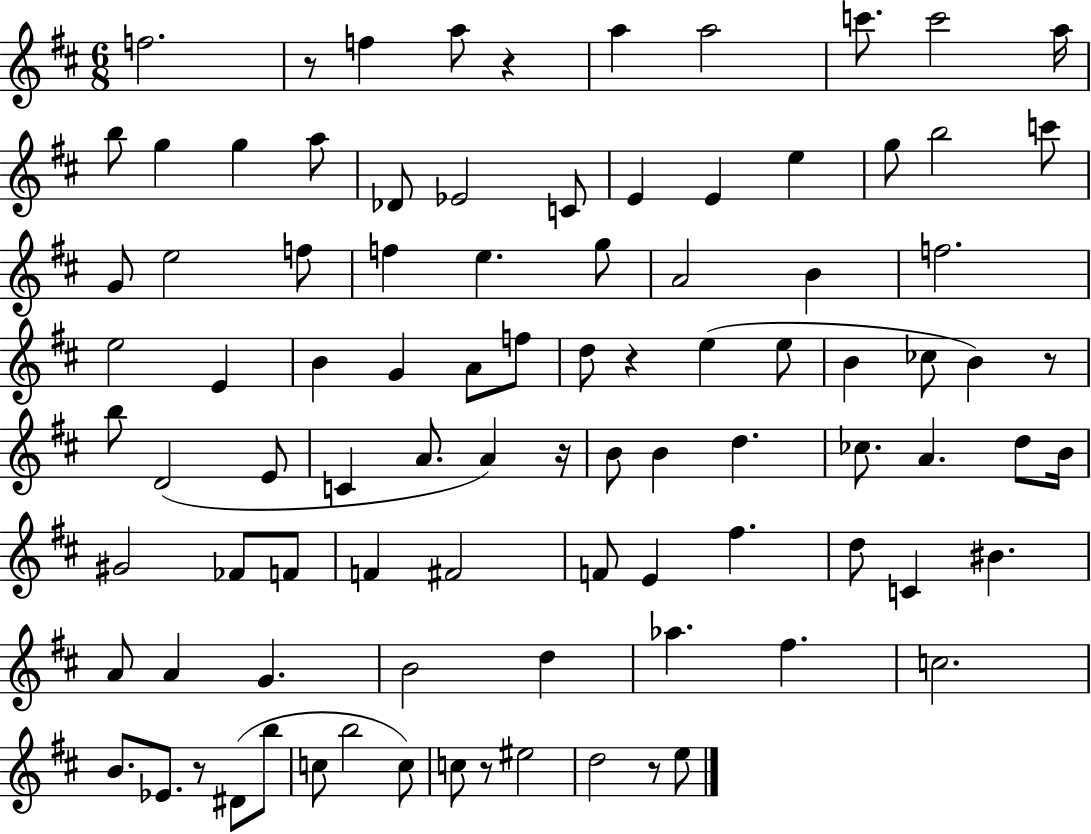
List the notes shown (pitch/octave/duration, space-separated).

F5/h. R/e F5/q A5/e R/q A5/q A5/h C6/e. C6/h A5/s B5/e G5/q G5/q A5/e Db4/e Eb4/h C4/e E4/q E4/q E5/q G5/e B5/h C6/e G4/e E5/h F5/e F5/q E5/q. G5/e A4/h B4/q F5/h. E5/h E4/q B4/q G4/q A4/e F5/e D5/e R/q E5/q E5/e B4/q Cb5/e B4/q R/e B5/e D4/h E4/e C4/q A4/e. A4/q R/s B4/e B4/q D5/q. Cb5/e. A4/q. D5/e B4/s G#4/h Fb4/e F4/e F4/q F#4/h F4/e E4/q F#5/q. D5/e C4/q B#4/q. A4/e A4/q G4/q. B4/h D5/q Ab5/q. F#5/q. C5/h. B4/e. Eb4/e. R/e D#4/e B5/e C5/e B5/h C5/e C5/e R/e E#5/h D5/h R/e E5/e